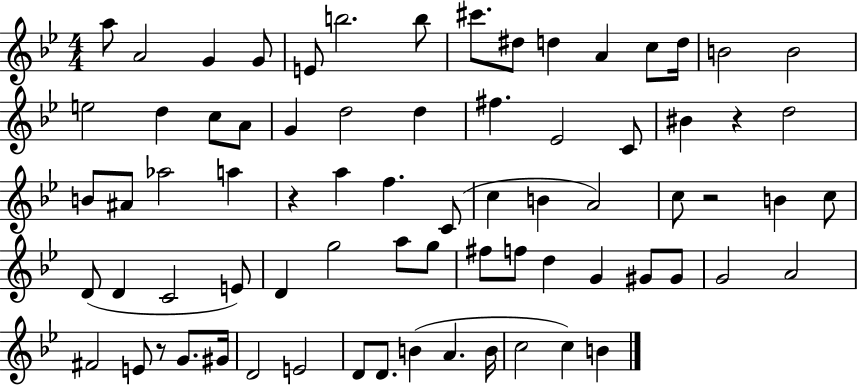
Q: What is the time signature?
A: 4/4